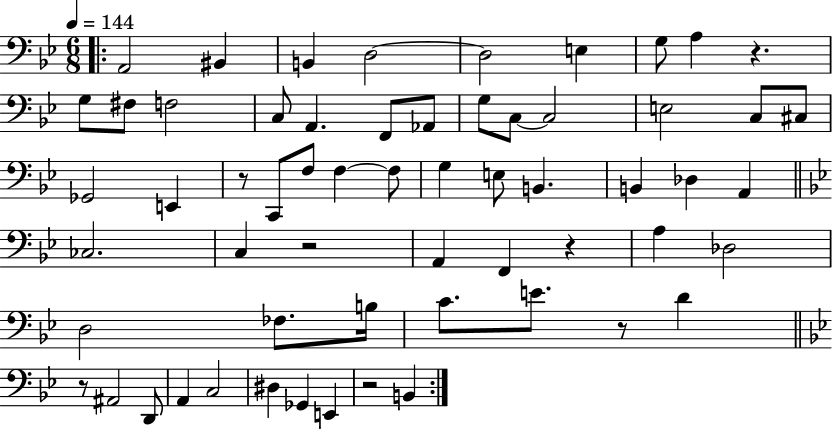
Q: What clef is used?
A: bass